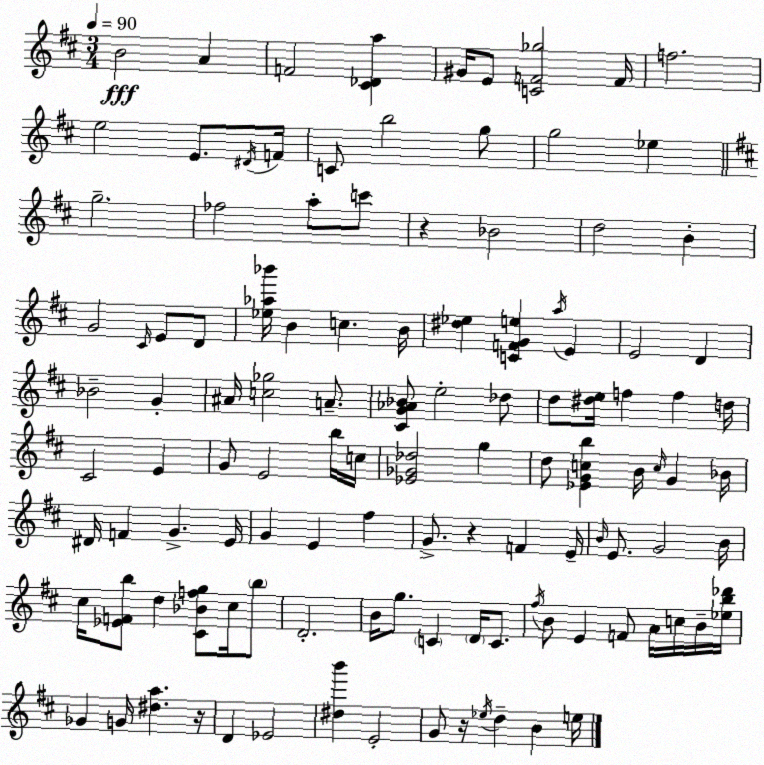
X:1
T:
M:3/4
L:1/8
Q:1/4=90
K:D
!fff!B4 A2 | =F4 [C_Da]2 | ^G/2 E [=C=F_g]4 =F/2 | =f6 |
e4 E3/2 {/^D/2} =F/2 | =C b4 g | g4 _e2 ||
K:D
!tenuto!g6 | _f4 .a =c' | z2 _B4 | d4 .B2 |
G4 {C/2} E D | [_e_a_b']/2 =B2 =c3 =B/2 | [^d_e]2 [=C=FG=e]2 {/a/2} =E2 | E4 D2 |
!tenuto!_B4 .G2 | ^A/2 [=c_g]4 !tenuto!=A3/2 | [CG_A_B] .e4 _d | d [^de]/2 =f2 =f2 =d/2 |
C4 E2 | G E4 b/2 =c/2 | [_E_G_d]4 =g2 | d [_EG=cb]2 B/2 {=c/2} G2 _B/2 |
^D/2 =F2 !accent!G3 E/2 | G2 E2 f2 | !accent!G3/2 z2 =F2 !tenuto!E/2 | {B/2} E3/2 G4 B/2 |
c/2 [_E=Fb] d2 [C_B=fg] c/2 =b | .D6 | B/2 g3/2 =C2 D/2 =C3/2 | {/f/2} B E2 =F A/2 =c/2 !tenuto!B/2 [_eb_d']/2 |
_G2 =G/2 [^da]3 z/2 | D2 _E4 | [^db']2 .E4 | G z/2 {/_e/2} !tenuto!d2 B2 =e/2 |]